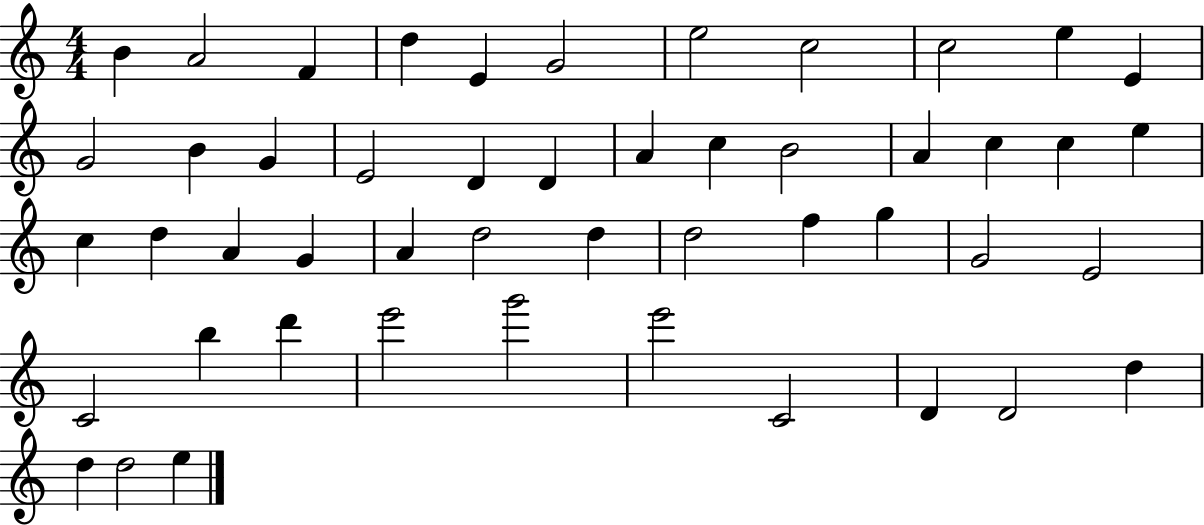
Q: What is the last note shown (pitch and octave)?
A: E5